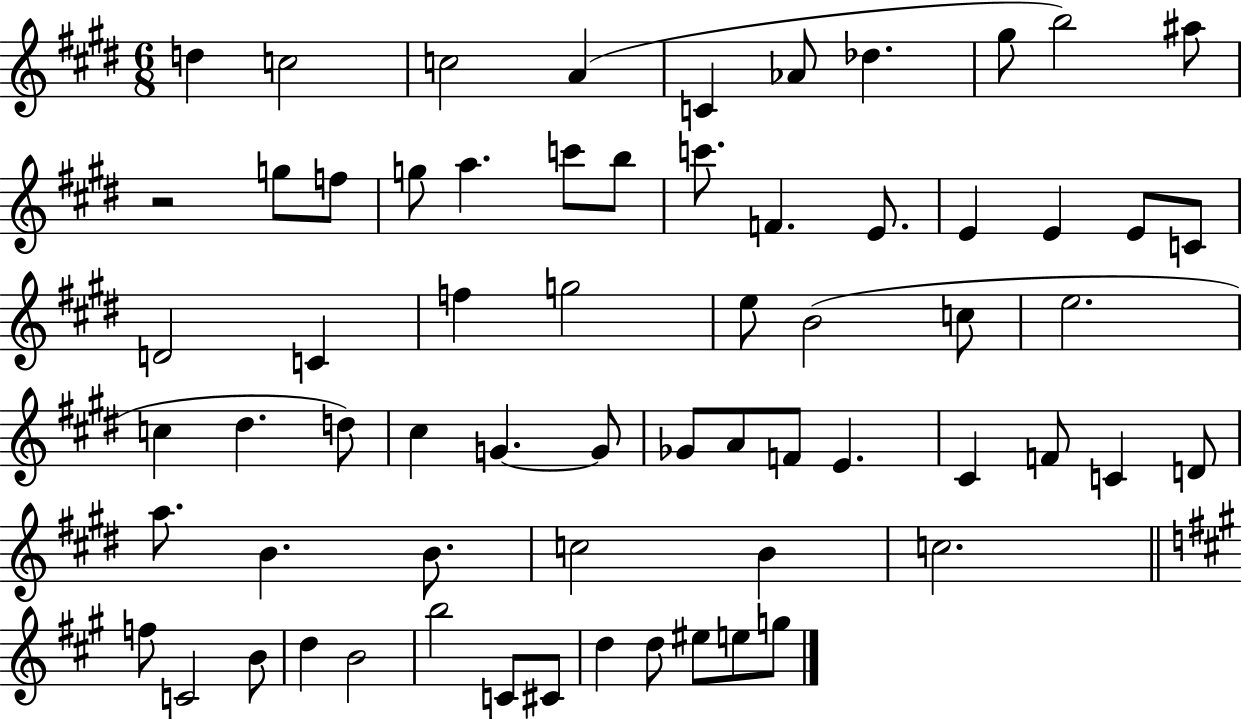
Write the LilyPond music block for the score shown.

{
  \clef treble
  \numericTimeSignature
  \time 6/8
  \key e \major
  d''4 c''2 | c''2 a'4( | c'4 aes'8 des''4. | gis''8 b''2) ais''8 | \break r2 g''8 f''8 | g''8 a''4. c'''8 b''8 | c'''8. f'4. e'8. | e'4 e'4 e'8 c'8 | \break d'2 c'4 | f''4 g''2 | e''8 b'2( c''8 | e''2. | \break c''4 dis''4. d''8) | cis''4 g'4.~ g'8 | ges'8 a'8 f'8 e'4. | cis'4 f'8 c'4 d'8 | \break a''8. b'4. b'8. | c''2 b'4 | c''2. | \bar "||" \break \key a \major f''8 c'2 b'8 | d''4 b'2 | b''2 c'8 cis'8 | d''4 d''8 eis''8 e''8 g''8 | \break \bar "|."
}